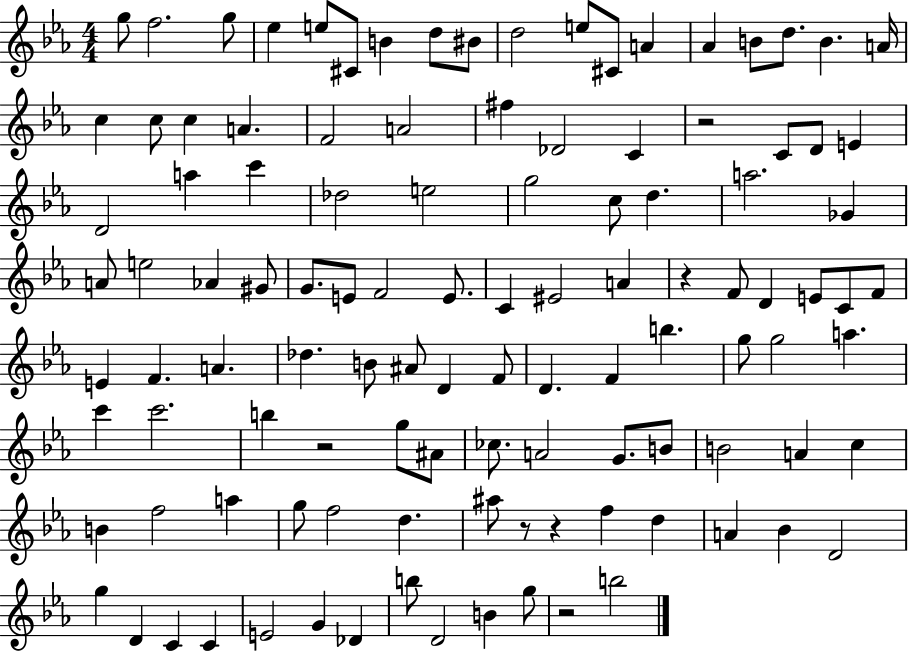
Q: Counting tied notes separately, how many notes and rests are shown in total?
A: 112